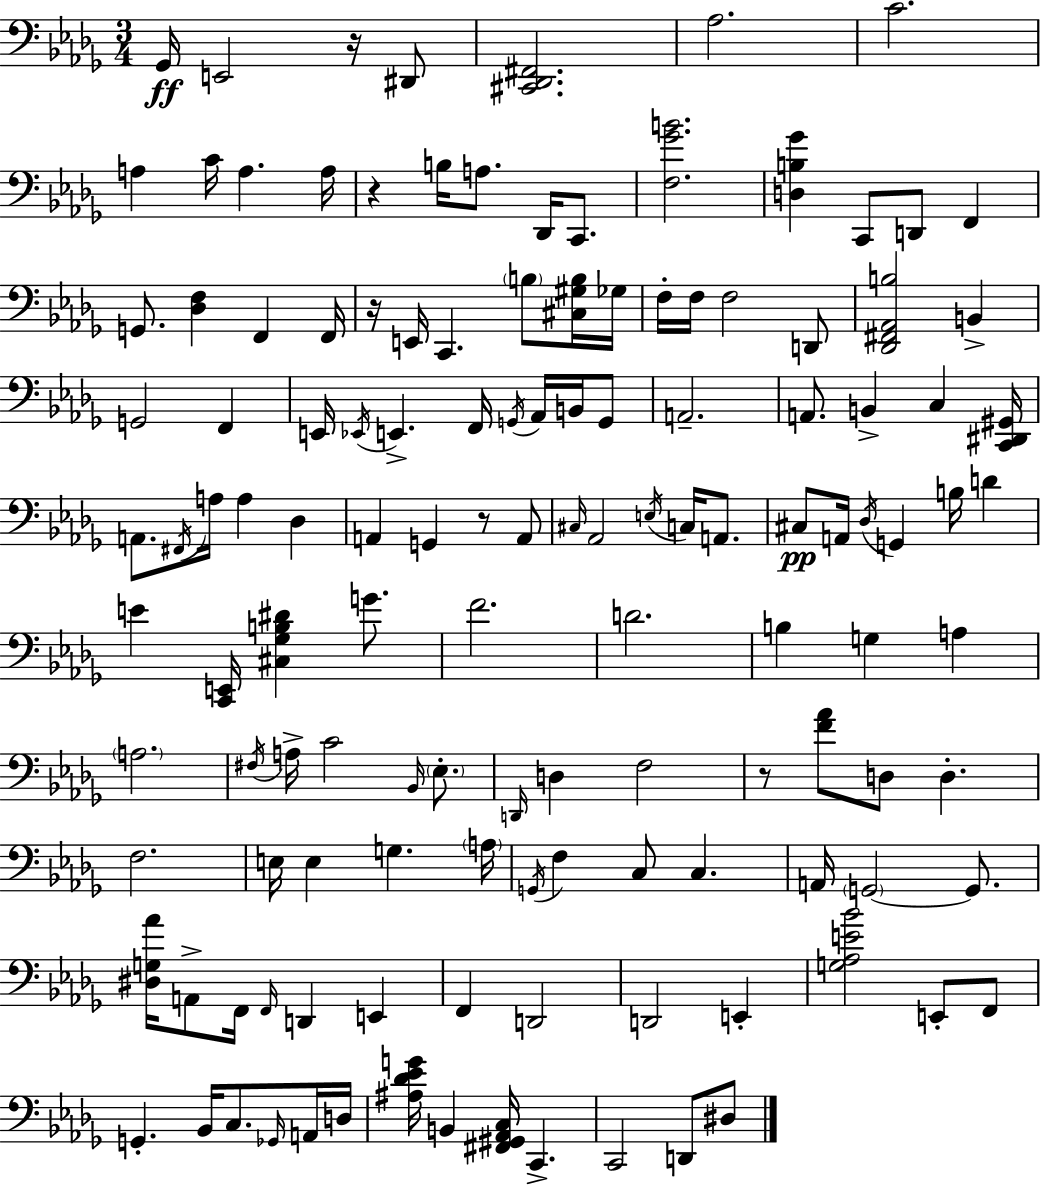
X:1
T:
M:3/4
L:1/8
K:Bbm clef=bass
!ff!G,,/2 =E,,4 z/2 ^D,, | [^C,,D,,^F,,]6 | A,6 | C6 |
=A,2 C/2 =A,3 =A,/2 | z2 =B,/2 =A,3/2 D,,/2 C,,3/2 | [F,G=B]6 | [=D,=B,G]2 C,, =D,, F,,2 |
=G,,3/2 [D,F,]2 F,,2 F,,/2 | z/2 =E,,/2 C,,3 =B, [^C,^G,=B,]/2 _G,/2 | .F,/2 F,/2 F,4 =D,, | [D,,^F,,A,,=B,]4 !accent!=B,,2 |
=G,,4 F,,2 | =E,,/2 {/_E,,/2} !accent!=E,,3 F,,/2 {/=G,,/2} A,,/2 =B,,/2 =G,, | !tenuto!=A,,6 | =A,,3/2 !accent!=B,,2 C,2 [C,,^D,,^G,,]/2 |
=A,,3/2 {/^F,,/2} =A,/2 =A,2 D,2 | =A,,2 =G,,2 z =A,, | {^C,/2} A,,4 {/=E,/2} =C,/2 =A,,3/2 | !pp!^C, =A,,/2 {/D,/2} =G,,2 =B,/2 =D2 |
=E2 [C,,=E,,]/2 [^C,G,=B,^D]2 =G3/2 | F6 | =D6 | =B,2 =G,2 =A,2 |
=A,6 | {/^F,/2} !accent!=A,/2 C4 {B,,/2} .E,3/2 | {=D,,/2} =D,2 F,4 | z [FA] =D, .=D,3 |
F,6 | =E,/2 =E,2 =G,3 =A,/2 | {/=G,,/2} F,2 C, C,3 | =A,,/2 =G,,4- =G,,3/2 |
[^D,=G,A]/2 !accent!=A,, F,,/2 {F,,/2} =D,,2 =E,,2 | F,,2 =D,,4 | =D,,4 .=E,,2 | [=G,A,=EB]4 .=E,, F,, |
.=G,,3 B,,/2 C,3/2 {_G,,/2} =A,,/2 =D,/2 | [^A,DE=G]/2 =B,,2 [^F,,^G,,_A,,C,]/2 !accent!C,,3 | C,,4 =D,, ^D, |]